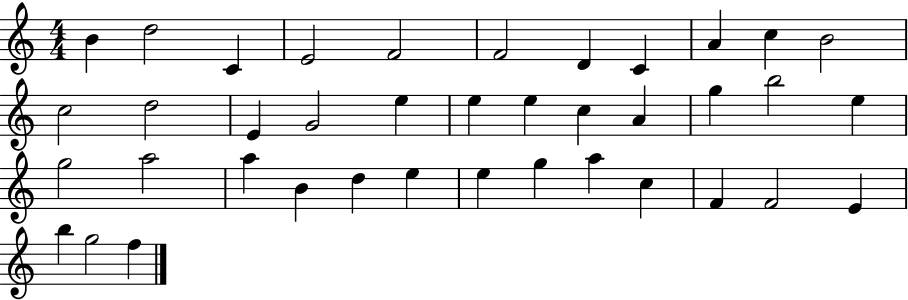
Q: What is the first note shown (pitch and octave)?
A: B4